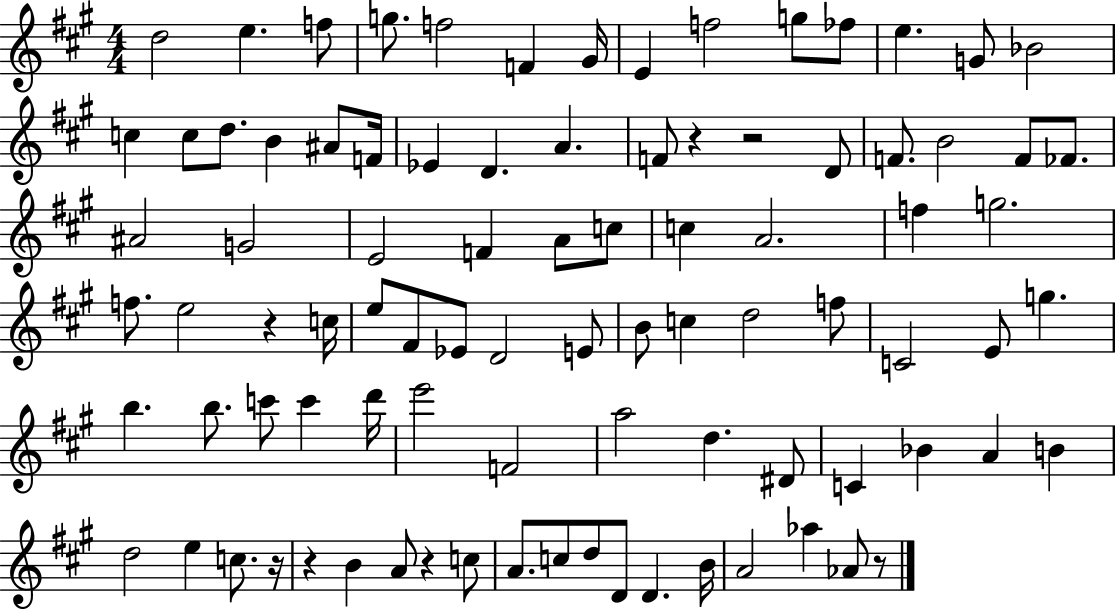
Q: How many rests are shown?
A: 7